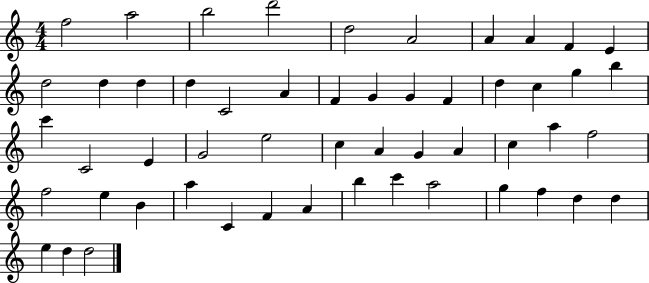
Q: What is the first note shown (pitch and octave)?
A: F5